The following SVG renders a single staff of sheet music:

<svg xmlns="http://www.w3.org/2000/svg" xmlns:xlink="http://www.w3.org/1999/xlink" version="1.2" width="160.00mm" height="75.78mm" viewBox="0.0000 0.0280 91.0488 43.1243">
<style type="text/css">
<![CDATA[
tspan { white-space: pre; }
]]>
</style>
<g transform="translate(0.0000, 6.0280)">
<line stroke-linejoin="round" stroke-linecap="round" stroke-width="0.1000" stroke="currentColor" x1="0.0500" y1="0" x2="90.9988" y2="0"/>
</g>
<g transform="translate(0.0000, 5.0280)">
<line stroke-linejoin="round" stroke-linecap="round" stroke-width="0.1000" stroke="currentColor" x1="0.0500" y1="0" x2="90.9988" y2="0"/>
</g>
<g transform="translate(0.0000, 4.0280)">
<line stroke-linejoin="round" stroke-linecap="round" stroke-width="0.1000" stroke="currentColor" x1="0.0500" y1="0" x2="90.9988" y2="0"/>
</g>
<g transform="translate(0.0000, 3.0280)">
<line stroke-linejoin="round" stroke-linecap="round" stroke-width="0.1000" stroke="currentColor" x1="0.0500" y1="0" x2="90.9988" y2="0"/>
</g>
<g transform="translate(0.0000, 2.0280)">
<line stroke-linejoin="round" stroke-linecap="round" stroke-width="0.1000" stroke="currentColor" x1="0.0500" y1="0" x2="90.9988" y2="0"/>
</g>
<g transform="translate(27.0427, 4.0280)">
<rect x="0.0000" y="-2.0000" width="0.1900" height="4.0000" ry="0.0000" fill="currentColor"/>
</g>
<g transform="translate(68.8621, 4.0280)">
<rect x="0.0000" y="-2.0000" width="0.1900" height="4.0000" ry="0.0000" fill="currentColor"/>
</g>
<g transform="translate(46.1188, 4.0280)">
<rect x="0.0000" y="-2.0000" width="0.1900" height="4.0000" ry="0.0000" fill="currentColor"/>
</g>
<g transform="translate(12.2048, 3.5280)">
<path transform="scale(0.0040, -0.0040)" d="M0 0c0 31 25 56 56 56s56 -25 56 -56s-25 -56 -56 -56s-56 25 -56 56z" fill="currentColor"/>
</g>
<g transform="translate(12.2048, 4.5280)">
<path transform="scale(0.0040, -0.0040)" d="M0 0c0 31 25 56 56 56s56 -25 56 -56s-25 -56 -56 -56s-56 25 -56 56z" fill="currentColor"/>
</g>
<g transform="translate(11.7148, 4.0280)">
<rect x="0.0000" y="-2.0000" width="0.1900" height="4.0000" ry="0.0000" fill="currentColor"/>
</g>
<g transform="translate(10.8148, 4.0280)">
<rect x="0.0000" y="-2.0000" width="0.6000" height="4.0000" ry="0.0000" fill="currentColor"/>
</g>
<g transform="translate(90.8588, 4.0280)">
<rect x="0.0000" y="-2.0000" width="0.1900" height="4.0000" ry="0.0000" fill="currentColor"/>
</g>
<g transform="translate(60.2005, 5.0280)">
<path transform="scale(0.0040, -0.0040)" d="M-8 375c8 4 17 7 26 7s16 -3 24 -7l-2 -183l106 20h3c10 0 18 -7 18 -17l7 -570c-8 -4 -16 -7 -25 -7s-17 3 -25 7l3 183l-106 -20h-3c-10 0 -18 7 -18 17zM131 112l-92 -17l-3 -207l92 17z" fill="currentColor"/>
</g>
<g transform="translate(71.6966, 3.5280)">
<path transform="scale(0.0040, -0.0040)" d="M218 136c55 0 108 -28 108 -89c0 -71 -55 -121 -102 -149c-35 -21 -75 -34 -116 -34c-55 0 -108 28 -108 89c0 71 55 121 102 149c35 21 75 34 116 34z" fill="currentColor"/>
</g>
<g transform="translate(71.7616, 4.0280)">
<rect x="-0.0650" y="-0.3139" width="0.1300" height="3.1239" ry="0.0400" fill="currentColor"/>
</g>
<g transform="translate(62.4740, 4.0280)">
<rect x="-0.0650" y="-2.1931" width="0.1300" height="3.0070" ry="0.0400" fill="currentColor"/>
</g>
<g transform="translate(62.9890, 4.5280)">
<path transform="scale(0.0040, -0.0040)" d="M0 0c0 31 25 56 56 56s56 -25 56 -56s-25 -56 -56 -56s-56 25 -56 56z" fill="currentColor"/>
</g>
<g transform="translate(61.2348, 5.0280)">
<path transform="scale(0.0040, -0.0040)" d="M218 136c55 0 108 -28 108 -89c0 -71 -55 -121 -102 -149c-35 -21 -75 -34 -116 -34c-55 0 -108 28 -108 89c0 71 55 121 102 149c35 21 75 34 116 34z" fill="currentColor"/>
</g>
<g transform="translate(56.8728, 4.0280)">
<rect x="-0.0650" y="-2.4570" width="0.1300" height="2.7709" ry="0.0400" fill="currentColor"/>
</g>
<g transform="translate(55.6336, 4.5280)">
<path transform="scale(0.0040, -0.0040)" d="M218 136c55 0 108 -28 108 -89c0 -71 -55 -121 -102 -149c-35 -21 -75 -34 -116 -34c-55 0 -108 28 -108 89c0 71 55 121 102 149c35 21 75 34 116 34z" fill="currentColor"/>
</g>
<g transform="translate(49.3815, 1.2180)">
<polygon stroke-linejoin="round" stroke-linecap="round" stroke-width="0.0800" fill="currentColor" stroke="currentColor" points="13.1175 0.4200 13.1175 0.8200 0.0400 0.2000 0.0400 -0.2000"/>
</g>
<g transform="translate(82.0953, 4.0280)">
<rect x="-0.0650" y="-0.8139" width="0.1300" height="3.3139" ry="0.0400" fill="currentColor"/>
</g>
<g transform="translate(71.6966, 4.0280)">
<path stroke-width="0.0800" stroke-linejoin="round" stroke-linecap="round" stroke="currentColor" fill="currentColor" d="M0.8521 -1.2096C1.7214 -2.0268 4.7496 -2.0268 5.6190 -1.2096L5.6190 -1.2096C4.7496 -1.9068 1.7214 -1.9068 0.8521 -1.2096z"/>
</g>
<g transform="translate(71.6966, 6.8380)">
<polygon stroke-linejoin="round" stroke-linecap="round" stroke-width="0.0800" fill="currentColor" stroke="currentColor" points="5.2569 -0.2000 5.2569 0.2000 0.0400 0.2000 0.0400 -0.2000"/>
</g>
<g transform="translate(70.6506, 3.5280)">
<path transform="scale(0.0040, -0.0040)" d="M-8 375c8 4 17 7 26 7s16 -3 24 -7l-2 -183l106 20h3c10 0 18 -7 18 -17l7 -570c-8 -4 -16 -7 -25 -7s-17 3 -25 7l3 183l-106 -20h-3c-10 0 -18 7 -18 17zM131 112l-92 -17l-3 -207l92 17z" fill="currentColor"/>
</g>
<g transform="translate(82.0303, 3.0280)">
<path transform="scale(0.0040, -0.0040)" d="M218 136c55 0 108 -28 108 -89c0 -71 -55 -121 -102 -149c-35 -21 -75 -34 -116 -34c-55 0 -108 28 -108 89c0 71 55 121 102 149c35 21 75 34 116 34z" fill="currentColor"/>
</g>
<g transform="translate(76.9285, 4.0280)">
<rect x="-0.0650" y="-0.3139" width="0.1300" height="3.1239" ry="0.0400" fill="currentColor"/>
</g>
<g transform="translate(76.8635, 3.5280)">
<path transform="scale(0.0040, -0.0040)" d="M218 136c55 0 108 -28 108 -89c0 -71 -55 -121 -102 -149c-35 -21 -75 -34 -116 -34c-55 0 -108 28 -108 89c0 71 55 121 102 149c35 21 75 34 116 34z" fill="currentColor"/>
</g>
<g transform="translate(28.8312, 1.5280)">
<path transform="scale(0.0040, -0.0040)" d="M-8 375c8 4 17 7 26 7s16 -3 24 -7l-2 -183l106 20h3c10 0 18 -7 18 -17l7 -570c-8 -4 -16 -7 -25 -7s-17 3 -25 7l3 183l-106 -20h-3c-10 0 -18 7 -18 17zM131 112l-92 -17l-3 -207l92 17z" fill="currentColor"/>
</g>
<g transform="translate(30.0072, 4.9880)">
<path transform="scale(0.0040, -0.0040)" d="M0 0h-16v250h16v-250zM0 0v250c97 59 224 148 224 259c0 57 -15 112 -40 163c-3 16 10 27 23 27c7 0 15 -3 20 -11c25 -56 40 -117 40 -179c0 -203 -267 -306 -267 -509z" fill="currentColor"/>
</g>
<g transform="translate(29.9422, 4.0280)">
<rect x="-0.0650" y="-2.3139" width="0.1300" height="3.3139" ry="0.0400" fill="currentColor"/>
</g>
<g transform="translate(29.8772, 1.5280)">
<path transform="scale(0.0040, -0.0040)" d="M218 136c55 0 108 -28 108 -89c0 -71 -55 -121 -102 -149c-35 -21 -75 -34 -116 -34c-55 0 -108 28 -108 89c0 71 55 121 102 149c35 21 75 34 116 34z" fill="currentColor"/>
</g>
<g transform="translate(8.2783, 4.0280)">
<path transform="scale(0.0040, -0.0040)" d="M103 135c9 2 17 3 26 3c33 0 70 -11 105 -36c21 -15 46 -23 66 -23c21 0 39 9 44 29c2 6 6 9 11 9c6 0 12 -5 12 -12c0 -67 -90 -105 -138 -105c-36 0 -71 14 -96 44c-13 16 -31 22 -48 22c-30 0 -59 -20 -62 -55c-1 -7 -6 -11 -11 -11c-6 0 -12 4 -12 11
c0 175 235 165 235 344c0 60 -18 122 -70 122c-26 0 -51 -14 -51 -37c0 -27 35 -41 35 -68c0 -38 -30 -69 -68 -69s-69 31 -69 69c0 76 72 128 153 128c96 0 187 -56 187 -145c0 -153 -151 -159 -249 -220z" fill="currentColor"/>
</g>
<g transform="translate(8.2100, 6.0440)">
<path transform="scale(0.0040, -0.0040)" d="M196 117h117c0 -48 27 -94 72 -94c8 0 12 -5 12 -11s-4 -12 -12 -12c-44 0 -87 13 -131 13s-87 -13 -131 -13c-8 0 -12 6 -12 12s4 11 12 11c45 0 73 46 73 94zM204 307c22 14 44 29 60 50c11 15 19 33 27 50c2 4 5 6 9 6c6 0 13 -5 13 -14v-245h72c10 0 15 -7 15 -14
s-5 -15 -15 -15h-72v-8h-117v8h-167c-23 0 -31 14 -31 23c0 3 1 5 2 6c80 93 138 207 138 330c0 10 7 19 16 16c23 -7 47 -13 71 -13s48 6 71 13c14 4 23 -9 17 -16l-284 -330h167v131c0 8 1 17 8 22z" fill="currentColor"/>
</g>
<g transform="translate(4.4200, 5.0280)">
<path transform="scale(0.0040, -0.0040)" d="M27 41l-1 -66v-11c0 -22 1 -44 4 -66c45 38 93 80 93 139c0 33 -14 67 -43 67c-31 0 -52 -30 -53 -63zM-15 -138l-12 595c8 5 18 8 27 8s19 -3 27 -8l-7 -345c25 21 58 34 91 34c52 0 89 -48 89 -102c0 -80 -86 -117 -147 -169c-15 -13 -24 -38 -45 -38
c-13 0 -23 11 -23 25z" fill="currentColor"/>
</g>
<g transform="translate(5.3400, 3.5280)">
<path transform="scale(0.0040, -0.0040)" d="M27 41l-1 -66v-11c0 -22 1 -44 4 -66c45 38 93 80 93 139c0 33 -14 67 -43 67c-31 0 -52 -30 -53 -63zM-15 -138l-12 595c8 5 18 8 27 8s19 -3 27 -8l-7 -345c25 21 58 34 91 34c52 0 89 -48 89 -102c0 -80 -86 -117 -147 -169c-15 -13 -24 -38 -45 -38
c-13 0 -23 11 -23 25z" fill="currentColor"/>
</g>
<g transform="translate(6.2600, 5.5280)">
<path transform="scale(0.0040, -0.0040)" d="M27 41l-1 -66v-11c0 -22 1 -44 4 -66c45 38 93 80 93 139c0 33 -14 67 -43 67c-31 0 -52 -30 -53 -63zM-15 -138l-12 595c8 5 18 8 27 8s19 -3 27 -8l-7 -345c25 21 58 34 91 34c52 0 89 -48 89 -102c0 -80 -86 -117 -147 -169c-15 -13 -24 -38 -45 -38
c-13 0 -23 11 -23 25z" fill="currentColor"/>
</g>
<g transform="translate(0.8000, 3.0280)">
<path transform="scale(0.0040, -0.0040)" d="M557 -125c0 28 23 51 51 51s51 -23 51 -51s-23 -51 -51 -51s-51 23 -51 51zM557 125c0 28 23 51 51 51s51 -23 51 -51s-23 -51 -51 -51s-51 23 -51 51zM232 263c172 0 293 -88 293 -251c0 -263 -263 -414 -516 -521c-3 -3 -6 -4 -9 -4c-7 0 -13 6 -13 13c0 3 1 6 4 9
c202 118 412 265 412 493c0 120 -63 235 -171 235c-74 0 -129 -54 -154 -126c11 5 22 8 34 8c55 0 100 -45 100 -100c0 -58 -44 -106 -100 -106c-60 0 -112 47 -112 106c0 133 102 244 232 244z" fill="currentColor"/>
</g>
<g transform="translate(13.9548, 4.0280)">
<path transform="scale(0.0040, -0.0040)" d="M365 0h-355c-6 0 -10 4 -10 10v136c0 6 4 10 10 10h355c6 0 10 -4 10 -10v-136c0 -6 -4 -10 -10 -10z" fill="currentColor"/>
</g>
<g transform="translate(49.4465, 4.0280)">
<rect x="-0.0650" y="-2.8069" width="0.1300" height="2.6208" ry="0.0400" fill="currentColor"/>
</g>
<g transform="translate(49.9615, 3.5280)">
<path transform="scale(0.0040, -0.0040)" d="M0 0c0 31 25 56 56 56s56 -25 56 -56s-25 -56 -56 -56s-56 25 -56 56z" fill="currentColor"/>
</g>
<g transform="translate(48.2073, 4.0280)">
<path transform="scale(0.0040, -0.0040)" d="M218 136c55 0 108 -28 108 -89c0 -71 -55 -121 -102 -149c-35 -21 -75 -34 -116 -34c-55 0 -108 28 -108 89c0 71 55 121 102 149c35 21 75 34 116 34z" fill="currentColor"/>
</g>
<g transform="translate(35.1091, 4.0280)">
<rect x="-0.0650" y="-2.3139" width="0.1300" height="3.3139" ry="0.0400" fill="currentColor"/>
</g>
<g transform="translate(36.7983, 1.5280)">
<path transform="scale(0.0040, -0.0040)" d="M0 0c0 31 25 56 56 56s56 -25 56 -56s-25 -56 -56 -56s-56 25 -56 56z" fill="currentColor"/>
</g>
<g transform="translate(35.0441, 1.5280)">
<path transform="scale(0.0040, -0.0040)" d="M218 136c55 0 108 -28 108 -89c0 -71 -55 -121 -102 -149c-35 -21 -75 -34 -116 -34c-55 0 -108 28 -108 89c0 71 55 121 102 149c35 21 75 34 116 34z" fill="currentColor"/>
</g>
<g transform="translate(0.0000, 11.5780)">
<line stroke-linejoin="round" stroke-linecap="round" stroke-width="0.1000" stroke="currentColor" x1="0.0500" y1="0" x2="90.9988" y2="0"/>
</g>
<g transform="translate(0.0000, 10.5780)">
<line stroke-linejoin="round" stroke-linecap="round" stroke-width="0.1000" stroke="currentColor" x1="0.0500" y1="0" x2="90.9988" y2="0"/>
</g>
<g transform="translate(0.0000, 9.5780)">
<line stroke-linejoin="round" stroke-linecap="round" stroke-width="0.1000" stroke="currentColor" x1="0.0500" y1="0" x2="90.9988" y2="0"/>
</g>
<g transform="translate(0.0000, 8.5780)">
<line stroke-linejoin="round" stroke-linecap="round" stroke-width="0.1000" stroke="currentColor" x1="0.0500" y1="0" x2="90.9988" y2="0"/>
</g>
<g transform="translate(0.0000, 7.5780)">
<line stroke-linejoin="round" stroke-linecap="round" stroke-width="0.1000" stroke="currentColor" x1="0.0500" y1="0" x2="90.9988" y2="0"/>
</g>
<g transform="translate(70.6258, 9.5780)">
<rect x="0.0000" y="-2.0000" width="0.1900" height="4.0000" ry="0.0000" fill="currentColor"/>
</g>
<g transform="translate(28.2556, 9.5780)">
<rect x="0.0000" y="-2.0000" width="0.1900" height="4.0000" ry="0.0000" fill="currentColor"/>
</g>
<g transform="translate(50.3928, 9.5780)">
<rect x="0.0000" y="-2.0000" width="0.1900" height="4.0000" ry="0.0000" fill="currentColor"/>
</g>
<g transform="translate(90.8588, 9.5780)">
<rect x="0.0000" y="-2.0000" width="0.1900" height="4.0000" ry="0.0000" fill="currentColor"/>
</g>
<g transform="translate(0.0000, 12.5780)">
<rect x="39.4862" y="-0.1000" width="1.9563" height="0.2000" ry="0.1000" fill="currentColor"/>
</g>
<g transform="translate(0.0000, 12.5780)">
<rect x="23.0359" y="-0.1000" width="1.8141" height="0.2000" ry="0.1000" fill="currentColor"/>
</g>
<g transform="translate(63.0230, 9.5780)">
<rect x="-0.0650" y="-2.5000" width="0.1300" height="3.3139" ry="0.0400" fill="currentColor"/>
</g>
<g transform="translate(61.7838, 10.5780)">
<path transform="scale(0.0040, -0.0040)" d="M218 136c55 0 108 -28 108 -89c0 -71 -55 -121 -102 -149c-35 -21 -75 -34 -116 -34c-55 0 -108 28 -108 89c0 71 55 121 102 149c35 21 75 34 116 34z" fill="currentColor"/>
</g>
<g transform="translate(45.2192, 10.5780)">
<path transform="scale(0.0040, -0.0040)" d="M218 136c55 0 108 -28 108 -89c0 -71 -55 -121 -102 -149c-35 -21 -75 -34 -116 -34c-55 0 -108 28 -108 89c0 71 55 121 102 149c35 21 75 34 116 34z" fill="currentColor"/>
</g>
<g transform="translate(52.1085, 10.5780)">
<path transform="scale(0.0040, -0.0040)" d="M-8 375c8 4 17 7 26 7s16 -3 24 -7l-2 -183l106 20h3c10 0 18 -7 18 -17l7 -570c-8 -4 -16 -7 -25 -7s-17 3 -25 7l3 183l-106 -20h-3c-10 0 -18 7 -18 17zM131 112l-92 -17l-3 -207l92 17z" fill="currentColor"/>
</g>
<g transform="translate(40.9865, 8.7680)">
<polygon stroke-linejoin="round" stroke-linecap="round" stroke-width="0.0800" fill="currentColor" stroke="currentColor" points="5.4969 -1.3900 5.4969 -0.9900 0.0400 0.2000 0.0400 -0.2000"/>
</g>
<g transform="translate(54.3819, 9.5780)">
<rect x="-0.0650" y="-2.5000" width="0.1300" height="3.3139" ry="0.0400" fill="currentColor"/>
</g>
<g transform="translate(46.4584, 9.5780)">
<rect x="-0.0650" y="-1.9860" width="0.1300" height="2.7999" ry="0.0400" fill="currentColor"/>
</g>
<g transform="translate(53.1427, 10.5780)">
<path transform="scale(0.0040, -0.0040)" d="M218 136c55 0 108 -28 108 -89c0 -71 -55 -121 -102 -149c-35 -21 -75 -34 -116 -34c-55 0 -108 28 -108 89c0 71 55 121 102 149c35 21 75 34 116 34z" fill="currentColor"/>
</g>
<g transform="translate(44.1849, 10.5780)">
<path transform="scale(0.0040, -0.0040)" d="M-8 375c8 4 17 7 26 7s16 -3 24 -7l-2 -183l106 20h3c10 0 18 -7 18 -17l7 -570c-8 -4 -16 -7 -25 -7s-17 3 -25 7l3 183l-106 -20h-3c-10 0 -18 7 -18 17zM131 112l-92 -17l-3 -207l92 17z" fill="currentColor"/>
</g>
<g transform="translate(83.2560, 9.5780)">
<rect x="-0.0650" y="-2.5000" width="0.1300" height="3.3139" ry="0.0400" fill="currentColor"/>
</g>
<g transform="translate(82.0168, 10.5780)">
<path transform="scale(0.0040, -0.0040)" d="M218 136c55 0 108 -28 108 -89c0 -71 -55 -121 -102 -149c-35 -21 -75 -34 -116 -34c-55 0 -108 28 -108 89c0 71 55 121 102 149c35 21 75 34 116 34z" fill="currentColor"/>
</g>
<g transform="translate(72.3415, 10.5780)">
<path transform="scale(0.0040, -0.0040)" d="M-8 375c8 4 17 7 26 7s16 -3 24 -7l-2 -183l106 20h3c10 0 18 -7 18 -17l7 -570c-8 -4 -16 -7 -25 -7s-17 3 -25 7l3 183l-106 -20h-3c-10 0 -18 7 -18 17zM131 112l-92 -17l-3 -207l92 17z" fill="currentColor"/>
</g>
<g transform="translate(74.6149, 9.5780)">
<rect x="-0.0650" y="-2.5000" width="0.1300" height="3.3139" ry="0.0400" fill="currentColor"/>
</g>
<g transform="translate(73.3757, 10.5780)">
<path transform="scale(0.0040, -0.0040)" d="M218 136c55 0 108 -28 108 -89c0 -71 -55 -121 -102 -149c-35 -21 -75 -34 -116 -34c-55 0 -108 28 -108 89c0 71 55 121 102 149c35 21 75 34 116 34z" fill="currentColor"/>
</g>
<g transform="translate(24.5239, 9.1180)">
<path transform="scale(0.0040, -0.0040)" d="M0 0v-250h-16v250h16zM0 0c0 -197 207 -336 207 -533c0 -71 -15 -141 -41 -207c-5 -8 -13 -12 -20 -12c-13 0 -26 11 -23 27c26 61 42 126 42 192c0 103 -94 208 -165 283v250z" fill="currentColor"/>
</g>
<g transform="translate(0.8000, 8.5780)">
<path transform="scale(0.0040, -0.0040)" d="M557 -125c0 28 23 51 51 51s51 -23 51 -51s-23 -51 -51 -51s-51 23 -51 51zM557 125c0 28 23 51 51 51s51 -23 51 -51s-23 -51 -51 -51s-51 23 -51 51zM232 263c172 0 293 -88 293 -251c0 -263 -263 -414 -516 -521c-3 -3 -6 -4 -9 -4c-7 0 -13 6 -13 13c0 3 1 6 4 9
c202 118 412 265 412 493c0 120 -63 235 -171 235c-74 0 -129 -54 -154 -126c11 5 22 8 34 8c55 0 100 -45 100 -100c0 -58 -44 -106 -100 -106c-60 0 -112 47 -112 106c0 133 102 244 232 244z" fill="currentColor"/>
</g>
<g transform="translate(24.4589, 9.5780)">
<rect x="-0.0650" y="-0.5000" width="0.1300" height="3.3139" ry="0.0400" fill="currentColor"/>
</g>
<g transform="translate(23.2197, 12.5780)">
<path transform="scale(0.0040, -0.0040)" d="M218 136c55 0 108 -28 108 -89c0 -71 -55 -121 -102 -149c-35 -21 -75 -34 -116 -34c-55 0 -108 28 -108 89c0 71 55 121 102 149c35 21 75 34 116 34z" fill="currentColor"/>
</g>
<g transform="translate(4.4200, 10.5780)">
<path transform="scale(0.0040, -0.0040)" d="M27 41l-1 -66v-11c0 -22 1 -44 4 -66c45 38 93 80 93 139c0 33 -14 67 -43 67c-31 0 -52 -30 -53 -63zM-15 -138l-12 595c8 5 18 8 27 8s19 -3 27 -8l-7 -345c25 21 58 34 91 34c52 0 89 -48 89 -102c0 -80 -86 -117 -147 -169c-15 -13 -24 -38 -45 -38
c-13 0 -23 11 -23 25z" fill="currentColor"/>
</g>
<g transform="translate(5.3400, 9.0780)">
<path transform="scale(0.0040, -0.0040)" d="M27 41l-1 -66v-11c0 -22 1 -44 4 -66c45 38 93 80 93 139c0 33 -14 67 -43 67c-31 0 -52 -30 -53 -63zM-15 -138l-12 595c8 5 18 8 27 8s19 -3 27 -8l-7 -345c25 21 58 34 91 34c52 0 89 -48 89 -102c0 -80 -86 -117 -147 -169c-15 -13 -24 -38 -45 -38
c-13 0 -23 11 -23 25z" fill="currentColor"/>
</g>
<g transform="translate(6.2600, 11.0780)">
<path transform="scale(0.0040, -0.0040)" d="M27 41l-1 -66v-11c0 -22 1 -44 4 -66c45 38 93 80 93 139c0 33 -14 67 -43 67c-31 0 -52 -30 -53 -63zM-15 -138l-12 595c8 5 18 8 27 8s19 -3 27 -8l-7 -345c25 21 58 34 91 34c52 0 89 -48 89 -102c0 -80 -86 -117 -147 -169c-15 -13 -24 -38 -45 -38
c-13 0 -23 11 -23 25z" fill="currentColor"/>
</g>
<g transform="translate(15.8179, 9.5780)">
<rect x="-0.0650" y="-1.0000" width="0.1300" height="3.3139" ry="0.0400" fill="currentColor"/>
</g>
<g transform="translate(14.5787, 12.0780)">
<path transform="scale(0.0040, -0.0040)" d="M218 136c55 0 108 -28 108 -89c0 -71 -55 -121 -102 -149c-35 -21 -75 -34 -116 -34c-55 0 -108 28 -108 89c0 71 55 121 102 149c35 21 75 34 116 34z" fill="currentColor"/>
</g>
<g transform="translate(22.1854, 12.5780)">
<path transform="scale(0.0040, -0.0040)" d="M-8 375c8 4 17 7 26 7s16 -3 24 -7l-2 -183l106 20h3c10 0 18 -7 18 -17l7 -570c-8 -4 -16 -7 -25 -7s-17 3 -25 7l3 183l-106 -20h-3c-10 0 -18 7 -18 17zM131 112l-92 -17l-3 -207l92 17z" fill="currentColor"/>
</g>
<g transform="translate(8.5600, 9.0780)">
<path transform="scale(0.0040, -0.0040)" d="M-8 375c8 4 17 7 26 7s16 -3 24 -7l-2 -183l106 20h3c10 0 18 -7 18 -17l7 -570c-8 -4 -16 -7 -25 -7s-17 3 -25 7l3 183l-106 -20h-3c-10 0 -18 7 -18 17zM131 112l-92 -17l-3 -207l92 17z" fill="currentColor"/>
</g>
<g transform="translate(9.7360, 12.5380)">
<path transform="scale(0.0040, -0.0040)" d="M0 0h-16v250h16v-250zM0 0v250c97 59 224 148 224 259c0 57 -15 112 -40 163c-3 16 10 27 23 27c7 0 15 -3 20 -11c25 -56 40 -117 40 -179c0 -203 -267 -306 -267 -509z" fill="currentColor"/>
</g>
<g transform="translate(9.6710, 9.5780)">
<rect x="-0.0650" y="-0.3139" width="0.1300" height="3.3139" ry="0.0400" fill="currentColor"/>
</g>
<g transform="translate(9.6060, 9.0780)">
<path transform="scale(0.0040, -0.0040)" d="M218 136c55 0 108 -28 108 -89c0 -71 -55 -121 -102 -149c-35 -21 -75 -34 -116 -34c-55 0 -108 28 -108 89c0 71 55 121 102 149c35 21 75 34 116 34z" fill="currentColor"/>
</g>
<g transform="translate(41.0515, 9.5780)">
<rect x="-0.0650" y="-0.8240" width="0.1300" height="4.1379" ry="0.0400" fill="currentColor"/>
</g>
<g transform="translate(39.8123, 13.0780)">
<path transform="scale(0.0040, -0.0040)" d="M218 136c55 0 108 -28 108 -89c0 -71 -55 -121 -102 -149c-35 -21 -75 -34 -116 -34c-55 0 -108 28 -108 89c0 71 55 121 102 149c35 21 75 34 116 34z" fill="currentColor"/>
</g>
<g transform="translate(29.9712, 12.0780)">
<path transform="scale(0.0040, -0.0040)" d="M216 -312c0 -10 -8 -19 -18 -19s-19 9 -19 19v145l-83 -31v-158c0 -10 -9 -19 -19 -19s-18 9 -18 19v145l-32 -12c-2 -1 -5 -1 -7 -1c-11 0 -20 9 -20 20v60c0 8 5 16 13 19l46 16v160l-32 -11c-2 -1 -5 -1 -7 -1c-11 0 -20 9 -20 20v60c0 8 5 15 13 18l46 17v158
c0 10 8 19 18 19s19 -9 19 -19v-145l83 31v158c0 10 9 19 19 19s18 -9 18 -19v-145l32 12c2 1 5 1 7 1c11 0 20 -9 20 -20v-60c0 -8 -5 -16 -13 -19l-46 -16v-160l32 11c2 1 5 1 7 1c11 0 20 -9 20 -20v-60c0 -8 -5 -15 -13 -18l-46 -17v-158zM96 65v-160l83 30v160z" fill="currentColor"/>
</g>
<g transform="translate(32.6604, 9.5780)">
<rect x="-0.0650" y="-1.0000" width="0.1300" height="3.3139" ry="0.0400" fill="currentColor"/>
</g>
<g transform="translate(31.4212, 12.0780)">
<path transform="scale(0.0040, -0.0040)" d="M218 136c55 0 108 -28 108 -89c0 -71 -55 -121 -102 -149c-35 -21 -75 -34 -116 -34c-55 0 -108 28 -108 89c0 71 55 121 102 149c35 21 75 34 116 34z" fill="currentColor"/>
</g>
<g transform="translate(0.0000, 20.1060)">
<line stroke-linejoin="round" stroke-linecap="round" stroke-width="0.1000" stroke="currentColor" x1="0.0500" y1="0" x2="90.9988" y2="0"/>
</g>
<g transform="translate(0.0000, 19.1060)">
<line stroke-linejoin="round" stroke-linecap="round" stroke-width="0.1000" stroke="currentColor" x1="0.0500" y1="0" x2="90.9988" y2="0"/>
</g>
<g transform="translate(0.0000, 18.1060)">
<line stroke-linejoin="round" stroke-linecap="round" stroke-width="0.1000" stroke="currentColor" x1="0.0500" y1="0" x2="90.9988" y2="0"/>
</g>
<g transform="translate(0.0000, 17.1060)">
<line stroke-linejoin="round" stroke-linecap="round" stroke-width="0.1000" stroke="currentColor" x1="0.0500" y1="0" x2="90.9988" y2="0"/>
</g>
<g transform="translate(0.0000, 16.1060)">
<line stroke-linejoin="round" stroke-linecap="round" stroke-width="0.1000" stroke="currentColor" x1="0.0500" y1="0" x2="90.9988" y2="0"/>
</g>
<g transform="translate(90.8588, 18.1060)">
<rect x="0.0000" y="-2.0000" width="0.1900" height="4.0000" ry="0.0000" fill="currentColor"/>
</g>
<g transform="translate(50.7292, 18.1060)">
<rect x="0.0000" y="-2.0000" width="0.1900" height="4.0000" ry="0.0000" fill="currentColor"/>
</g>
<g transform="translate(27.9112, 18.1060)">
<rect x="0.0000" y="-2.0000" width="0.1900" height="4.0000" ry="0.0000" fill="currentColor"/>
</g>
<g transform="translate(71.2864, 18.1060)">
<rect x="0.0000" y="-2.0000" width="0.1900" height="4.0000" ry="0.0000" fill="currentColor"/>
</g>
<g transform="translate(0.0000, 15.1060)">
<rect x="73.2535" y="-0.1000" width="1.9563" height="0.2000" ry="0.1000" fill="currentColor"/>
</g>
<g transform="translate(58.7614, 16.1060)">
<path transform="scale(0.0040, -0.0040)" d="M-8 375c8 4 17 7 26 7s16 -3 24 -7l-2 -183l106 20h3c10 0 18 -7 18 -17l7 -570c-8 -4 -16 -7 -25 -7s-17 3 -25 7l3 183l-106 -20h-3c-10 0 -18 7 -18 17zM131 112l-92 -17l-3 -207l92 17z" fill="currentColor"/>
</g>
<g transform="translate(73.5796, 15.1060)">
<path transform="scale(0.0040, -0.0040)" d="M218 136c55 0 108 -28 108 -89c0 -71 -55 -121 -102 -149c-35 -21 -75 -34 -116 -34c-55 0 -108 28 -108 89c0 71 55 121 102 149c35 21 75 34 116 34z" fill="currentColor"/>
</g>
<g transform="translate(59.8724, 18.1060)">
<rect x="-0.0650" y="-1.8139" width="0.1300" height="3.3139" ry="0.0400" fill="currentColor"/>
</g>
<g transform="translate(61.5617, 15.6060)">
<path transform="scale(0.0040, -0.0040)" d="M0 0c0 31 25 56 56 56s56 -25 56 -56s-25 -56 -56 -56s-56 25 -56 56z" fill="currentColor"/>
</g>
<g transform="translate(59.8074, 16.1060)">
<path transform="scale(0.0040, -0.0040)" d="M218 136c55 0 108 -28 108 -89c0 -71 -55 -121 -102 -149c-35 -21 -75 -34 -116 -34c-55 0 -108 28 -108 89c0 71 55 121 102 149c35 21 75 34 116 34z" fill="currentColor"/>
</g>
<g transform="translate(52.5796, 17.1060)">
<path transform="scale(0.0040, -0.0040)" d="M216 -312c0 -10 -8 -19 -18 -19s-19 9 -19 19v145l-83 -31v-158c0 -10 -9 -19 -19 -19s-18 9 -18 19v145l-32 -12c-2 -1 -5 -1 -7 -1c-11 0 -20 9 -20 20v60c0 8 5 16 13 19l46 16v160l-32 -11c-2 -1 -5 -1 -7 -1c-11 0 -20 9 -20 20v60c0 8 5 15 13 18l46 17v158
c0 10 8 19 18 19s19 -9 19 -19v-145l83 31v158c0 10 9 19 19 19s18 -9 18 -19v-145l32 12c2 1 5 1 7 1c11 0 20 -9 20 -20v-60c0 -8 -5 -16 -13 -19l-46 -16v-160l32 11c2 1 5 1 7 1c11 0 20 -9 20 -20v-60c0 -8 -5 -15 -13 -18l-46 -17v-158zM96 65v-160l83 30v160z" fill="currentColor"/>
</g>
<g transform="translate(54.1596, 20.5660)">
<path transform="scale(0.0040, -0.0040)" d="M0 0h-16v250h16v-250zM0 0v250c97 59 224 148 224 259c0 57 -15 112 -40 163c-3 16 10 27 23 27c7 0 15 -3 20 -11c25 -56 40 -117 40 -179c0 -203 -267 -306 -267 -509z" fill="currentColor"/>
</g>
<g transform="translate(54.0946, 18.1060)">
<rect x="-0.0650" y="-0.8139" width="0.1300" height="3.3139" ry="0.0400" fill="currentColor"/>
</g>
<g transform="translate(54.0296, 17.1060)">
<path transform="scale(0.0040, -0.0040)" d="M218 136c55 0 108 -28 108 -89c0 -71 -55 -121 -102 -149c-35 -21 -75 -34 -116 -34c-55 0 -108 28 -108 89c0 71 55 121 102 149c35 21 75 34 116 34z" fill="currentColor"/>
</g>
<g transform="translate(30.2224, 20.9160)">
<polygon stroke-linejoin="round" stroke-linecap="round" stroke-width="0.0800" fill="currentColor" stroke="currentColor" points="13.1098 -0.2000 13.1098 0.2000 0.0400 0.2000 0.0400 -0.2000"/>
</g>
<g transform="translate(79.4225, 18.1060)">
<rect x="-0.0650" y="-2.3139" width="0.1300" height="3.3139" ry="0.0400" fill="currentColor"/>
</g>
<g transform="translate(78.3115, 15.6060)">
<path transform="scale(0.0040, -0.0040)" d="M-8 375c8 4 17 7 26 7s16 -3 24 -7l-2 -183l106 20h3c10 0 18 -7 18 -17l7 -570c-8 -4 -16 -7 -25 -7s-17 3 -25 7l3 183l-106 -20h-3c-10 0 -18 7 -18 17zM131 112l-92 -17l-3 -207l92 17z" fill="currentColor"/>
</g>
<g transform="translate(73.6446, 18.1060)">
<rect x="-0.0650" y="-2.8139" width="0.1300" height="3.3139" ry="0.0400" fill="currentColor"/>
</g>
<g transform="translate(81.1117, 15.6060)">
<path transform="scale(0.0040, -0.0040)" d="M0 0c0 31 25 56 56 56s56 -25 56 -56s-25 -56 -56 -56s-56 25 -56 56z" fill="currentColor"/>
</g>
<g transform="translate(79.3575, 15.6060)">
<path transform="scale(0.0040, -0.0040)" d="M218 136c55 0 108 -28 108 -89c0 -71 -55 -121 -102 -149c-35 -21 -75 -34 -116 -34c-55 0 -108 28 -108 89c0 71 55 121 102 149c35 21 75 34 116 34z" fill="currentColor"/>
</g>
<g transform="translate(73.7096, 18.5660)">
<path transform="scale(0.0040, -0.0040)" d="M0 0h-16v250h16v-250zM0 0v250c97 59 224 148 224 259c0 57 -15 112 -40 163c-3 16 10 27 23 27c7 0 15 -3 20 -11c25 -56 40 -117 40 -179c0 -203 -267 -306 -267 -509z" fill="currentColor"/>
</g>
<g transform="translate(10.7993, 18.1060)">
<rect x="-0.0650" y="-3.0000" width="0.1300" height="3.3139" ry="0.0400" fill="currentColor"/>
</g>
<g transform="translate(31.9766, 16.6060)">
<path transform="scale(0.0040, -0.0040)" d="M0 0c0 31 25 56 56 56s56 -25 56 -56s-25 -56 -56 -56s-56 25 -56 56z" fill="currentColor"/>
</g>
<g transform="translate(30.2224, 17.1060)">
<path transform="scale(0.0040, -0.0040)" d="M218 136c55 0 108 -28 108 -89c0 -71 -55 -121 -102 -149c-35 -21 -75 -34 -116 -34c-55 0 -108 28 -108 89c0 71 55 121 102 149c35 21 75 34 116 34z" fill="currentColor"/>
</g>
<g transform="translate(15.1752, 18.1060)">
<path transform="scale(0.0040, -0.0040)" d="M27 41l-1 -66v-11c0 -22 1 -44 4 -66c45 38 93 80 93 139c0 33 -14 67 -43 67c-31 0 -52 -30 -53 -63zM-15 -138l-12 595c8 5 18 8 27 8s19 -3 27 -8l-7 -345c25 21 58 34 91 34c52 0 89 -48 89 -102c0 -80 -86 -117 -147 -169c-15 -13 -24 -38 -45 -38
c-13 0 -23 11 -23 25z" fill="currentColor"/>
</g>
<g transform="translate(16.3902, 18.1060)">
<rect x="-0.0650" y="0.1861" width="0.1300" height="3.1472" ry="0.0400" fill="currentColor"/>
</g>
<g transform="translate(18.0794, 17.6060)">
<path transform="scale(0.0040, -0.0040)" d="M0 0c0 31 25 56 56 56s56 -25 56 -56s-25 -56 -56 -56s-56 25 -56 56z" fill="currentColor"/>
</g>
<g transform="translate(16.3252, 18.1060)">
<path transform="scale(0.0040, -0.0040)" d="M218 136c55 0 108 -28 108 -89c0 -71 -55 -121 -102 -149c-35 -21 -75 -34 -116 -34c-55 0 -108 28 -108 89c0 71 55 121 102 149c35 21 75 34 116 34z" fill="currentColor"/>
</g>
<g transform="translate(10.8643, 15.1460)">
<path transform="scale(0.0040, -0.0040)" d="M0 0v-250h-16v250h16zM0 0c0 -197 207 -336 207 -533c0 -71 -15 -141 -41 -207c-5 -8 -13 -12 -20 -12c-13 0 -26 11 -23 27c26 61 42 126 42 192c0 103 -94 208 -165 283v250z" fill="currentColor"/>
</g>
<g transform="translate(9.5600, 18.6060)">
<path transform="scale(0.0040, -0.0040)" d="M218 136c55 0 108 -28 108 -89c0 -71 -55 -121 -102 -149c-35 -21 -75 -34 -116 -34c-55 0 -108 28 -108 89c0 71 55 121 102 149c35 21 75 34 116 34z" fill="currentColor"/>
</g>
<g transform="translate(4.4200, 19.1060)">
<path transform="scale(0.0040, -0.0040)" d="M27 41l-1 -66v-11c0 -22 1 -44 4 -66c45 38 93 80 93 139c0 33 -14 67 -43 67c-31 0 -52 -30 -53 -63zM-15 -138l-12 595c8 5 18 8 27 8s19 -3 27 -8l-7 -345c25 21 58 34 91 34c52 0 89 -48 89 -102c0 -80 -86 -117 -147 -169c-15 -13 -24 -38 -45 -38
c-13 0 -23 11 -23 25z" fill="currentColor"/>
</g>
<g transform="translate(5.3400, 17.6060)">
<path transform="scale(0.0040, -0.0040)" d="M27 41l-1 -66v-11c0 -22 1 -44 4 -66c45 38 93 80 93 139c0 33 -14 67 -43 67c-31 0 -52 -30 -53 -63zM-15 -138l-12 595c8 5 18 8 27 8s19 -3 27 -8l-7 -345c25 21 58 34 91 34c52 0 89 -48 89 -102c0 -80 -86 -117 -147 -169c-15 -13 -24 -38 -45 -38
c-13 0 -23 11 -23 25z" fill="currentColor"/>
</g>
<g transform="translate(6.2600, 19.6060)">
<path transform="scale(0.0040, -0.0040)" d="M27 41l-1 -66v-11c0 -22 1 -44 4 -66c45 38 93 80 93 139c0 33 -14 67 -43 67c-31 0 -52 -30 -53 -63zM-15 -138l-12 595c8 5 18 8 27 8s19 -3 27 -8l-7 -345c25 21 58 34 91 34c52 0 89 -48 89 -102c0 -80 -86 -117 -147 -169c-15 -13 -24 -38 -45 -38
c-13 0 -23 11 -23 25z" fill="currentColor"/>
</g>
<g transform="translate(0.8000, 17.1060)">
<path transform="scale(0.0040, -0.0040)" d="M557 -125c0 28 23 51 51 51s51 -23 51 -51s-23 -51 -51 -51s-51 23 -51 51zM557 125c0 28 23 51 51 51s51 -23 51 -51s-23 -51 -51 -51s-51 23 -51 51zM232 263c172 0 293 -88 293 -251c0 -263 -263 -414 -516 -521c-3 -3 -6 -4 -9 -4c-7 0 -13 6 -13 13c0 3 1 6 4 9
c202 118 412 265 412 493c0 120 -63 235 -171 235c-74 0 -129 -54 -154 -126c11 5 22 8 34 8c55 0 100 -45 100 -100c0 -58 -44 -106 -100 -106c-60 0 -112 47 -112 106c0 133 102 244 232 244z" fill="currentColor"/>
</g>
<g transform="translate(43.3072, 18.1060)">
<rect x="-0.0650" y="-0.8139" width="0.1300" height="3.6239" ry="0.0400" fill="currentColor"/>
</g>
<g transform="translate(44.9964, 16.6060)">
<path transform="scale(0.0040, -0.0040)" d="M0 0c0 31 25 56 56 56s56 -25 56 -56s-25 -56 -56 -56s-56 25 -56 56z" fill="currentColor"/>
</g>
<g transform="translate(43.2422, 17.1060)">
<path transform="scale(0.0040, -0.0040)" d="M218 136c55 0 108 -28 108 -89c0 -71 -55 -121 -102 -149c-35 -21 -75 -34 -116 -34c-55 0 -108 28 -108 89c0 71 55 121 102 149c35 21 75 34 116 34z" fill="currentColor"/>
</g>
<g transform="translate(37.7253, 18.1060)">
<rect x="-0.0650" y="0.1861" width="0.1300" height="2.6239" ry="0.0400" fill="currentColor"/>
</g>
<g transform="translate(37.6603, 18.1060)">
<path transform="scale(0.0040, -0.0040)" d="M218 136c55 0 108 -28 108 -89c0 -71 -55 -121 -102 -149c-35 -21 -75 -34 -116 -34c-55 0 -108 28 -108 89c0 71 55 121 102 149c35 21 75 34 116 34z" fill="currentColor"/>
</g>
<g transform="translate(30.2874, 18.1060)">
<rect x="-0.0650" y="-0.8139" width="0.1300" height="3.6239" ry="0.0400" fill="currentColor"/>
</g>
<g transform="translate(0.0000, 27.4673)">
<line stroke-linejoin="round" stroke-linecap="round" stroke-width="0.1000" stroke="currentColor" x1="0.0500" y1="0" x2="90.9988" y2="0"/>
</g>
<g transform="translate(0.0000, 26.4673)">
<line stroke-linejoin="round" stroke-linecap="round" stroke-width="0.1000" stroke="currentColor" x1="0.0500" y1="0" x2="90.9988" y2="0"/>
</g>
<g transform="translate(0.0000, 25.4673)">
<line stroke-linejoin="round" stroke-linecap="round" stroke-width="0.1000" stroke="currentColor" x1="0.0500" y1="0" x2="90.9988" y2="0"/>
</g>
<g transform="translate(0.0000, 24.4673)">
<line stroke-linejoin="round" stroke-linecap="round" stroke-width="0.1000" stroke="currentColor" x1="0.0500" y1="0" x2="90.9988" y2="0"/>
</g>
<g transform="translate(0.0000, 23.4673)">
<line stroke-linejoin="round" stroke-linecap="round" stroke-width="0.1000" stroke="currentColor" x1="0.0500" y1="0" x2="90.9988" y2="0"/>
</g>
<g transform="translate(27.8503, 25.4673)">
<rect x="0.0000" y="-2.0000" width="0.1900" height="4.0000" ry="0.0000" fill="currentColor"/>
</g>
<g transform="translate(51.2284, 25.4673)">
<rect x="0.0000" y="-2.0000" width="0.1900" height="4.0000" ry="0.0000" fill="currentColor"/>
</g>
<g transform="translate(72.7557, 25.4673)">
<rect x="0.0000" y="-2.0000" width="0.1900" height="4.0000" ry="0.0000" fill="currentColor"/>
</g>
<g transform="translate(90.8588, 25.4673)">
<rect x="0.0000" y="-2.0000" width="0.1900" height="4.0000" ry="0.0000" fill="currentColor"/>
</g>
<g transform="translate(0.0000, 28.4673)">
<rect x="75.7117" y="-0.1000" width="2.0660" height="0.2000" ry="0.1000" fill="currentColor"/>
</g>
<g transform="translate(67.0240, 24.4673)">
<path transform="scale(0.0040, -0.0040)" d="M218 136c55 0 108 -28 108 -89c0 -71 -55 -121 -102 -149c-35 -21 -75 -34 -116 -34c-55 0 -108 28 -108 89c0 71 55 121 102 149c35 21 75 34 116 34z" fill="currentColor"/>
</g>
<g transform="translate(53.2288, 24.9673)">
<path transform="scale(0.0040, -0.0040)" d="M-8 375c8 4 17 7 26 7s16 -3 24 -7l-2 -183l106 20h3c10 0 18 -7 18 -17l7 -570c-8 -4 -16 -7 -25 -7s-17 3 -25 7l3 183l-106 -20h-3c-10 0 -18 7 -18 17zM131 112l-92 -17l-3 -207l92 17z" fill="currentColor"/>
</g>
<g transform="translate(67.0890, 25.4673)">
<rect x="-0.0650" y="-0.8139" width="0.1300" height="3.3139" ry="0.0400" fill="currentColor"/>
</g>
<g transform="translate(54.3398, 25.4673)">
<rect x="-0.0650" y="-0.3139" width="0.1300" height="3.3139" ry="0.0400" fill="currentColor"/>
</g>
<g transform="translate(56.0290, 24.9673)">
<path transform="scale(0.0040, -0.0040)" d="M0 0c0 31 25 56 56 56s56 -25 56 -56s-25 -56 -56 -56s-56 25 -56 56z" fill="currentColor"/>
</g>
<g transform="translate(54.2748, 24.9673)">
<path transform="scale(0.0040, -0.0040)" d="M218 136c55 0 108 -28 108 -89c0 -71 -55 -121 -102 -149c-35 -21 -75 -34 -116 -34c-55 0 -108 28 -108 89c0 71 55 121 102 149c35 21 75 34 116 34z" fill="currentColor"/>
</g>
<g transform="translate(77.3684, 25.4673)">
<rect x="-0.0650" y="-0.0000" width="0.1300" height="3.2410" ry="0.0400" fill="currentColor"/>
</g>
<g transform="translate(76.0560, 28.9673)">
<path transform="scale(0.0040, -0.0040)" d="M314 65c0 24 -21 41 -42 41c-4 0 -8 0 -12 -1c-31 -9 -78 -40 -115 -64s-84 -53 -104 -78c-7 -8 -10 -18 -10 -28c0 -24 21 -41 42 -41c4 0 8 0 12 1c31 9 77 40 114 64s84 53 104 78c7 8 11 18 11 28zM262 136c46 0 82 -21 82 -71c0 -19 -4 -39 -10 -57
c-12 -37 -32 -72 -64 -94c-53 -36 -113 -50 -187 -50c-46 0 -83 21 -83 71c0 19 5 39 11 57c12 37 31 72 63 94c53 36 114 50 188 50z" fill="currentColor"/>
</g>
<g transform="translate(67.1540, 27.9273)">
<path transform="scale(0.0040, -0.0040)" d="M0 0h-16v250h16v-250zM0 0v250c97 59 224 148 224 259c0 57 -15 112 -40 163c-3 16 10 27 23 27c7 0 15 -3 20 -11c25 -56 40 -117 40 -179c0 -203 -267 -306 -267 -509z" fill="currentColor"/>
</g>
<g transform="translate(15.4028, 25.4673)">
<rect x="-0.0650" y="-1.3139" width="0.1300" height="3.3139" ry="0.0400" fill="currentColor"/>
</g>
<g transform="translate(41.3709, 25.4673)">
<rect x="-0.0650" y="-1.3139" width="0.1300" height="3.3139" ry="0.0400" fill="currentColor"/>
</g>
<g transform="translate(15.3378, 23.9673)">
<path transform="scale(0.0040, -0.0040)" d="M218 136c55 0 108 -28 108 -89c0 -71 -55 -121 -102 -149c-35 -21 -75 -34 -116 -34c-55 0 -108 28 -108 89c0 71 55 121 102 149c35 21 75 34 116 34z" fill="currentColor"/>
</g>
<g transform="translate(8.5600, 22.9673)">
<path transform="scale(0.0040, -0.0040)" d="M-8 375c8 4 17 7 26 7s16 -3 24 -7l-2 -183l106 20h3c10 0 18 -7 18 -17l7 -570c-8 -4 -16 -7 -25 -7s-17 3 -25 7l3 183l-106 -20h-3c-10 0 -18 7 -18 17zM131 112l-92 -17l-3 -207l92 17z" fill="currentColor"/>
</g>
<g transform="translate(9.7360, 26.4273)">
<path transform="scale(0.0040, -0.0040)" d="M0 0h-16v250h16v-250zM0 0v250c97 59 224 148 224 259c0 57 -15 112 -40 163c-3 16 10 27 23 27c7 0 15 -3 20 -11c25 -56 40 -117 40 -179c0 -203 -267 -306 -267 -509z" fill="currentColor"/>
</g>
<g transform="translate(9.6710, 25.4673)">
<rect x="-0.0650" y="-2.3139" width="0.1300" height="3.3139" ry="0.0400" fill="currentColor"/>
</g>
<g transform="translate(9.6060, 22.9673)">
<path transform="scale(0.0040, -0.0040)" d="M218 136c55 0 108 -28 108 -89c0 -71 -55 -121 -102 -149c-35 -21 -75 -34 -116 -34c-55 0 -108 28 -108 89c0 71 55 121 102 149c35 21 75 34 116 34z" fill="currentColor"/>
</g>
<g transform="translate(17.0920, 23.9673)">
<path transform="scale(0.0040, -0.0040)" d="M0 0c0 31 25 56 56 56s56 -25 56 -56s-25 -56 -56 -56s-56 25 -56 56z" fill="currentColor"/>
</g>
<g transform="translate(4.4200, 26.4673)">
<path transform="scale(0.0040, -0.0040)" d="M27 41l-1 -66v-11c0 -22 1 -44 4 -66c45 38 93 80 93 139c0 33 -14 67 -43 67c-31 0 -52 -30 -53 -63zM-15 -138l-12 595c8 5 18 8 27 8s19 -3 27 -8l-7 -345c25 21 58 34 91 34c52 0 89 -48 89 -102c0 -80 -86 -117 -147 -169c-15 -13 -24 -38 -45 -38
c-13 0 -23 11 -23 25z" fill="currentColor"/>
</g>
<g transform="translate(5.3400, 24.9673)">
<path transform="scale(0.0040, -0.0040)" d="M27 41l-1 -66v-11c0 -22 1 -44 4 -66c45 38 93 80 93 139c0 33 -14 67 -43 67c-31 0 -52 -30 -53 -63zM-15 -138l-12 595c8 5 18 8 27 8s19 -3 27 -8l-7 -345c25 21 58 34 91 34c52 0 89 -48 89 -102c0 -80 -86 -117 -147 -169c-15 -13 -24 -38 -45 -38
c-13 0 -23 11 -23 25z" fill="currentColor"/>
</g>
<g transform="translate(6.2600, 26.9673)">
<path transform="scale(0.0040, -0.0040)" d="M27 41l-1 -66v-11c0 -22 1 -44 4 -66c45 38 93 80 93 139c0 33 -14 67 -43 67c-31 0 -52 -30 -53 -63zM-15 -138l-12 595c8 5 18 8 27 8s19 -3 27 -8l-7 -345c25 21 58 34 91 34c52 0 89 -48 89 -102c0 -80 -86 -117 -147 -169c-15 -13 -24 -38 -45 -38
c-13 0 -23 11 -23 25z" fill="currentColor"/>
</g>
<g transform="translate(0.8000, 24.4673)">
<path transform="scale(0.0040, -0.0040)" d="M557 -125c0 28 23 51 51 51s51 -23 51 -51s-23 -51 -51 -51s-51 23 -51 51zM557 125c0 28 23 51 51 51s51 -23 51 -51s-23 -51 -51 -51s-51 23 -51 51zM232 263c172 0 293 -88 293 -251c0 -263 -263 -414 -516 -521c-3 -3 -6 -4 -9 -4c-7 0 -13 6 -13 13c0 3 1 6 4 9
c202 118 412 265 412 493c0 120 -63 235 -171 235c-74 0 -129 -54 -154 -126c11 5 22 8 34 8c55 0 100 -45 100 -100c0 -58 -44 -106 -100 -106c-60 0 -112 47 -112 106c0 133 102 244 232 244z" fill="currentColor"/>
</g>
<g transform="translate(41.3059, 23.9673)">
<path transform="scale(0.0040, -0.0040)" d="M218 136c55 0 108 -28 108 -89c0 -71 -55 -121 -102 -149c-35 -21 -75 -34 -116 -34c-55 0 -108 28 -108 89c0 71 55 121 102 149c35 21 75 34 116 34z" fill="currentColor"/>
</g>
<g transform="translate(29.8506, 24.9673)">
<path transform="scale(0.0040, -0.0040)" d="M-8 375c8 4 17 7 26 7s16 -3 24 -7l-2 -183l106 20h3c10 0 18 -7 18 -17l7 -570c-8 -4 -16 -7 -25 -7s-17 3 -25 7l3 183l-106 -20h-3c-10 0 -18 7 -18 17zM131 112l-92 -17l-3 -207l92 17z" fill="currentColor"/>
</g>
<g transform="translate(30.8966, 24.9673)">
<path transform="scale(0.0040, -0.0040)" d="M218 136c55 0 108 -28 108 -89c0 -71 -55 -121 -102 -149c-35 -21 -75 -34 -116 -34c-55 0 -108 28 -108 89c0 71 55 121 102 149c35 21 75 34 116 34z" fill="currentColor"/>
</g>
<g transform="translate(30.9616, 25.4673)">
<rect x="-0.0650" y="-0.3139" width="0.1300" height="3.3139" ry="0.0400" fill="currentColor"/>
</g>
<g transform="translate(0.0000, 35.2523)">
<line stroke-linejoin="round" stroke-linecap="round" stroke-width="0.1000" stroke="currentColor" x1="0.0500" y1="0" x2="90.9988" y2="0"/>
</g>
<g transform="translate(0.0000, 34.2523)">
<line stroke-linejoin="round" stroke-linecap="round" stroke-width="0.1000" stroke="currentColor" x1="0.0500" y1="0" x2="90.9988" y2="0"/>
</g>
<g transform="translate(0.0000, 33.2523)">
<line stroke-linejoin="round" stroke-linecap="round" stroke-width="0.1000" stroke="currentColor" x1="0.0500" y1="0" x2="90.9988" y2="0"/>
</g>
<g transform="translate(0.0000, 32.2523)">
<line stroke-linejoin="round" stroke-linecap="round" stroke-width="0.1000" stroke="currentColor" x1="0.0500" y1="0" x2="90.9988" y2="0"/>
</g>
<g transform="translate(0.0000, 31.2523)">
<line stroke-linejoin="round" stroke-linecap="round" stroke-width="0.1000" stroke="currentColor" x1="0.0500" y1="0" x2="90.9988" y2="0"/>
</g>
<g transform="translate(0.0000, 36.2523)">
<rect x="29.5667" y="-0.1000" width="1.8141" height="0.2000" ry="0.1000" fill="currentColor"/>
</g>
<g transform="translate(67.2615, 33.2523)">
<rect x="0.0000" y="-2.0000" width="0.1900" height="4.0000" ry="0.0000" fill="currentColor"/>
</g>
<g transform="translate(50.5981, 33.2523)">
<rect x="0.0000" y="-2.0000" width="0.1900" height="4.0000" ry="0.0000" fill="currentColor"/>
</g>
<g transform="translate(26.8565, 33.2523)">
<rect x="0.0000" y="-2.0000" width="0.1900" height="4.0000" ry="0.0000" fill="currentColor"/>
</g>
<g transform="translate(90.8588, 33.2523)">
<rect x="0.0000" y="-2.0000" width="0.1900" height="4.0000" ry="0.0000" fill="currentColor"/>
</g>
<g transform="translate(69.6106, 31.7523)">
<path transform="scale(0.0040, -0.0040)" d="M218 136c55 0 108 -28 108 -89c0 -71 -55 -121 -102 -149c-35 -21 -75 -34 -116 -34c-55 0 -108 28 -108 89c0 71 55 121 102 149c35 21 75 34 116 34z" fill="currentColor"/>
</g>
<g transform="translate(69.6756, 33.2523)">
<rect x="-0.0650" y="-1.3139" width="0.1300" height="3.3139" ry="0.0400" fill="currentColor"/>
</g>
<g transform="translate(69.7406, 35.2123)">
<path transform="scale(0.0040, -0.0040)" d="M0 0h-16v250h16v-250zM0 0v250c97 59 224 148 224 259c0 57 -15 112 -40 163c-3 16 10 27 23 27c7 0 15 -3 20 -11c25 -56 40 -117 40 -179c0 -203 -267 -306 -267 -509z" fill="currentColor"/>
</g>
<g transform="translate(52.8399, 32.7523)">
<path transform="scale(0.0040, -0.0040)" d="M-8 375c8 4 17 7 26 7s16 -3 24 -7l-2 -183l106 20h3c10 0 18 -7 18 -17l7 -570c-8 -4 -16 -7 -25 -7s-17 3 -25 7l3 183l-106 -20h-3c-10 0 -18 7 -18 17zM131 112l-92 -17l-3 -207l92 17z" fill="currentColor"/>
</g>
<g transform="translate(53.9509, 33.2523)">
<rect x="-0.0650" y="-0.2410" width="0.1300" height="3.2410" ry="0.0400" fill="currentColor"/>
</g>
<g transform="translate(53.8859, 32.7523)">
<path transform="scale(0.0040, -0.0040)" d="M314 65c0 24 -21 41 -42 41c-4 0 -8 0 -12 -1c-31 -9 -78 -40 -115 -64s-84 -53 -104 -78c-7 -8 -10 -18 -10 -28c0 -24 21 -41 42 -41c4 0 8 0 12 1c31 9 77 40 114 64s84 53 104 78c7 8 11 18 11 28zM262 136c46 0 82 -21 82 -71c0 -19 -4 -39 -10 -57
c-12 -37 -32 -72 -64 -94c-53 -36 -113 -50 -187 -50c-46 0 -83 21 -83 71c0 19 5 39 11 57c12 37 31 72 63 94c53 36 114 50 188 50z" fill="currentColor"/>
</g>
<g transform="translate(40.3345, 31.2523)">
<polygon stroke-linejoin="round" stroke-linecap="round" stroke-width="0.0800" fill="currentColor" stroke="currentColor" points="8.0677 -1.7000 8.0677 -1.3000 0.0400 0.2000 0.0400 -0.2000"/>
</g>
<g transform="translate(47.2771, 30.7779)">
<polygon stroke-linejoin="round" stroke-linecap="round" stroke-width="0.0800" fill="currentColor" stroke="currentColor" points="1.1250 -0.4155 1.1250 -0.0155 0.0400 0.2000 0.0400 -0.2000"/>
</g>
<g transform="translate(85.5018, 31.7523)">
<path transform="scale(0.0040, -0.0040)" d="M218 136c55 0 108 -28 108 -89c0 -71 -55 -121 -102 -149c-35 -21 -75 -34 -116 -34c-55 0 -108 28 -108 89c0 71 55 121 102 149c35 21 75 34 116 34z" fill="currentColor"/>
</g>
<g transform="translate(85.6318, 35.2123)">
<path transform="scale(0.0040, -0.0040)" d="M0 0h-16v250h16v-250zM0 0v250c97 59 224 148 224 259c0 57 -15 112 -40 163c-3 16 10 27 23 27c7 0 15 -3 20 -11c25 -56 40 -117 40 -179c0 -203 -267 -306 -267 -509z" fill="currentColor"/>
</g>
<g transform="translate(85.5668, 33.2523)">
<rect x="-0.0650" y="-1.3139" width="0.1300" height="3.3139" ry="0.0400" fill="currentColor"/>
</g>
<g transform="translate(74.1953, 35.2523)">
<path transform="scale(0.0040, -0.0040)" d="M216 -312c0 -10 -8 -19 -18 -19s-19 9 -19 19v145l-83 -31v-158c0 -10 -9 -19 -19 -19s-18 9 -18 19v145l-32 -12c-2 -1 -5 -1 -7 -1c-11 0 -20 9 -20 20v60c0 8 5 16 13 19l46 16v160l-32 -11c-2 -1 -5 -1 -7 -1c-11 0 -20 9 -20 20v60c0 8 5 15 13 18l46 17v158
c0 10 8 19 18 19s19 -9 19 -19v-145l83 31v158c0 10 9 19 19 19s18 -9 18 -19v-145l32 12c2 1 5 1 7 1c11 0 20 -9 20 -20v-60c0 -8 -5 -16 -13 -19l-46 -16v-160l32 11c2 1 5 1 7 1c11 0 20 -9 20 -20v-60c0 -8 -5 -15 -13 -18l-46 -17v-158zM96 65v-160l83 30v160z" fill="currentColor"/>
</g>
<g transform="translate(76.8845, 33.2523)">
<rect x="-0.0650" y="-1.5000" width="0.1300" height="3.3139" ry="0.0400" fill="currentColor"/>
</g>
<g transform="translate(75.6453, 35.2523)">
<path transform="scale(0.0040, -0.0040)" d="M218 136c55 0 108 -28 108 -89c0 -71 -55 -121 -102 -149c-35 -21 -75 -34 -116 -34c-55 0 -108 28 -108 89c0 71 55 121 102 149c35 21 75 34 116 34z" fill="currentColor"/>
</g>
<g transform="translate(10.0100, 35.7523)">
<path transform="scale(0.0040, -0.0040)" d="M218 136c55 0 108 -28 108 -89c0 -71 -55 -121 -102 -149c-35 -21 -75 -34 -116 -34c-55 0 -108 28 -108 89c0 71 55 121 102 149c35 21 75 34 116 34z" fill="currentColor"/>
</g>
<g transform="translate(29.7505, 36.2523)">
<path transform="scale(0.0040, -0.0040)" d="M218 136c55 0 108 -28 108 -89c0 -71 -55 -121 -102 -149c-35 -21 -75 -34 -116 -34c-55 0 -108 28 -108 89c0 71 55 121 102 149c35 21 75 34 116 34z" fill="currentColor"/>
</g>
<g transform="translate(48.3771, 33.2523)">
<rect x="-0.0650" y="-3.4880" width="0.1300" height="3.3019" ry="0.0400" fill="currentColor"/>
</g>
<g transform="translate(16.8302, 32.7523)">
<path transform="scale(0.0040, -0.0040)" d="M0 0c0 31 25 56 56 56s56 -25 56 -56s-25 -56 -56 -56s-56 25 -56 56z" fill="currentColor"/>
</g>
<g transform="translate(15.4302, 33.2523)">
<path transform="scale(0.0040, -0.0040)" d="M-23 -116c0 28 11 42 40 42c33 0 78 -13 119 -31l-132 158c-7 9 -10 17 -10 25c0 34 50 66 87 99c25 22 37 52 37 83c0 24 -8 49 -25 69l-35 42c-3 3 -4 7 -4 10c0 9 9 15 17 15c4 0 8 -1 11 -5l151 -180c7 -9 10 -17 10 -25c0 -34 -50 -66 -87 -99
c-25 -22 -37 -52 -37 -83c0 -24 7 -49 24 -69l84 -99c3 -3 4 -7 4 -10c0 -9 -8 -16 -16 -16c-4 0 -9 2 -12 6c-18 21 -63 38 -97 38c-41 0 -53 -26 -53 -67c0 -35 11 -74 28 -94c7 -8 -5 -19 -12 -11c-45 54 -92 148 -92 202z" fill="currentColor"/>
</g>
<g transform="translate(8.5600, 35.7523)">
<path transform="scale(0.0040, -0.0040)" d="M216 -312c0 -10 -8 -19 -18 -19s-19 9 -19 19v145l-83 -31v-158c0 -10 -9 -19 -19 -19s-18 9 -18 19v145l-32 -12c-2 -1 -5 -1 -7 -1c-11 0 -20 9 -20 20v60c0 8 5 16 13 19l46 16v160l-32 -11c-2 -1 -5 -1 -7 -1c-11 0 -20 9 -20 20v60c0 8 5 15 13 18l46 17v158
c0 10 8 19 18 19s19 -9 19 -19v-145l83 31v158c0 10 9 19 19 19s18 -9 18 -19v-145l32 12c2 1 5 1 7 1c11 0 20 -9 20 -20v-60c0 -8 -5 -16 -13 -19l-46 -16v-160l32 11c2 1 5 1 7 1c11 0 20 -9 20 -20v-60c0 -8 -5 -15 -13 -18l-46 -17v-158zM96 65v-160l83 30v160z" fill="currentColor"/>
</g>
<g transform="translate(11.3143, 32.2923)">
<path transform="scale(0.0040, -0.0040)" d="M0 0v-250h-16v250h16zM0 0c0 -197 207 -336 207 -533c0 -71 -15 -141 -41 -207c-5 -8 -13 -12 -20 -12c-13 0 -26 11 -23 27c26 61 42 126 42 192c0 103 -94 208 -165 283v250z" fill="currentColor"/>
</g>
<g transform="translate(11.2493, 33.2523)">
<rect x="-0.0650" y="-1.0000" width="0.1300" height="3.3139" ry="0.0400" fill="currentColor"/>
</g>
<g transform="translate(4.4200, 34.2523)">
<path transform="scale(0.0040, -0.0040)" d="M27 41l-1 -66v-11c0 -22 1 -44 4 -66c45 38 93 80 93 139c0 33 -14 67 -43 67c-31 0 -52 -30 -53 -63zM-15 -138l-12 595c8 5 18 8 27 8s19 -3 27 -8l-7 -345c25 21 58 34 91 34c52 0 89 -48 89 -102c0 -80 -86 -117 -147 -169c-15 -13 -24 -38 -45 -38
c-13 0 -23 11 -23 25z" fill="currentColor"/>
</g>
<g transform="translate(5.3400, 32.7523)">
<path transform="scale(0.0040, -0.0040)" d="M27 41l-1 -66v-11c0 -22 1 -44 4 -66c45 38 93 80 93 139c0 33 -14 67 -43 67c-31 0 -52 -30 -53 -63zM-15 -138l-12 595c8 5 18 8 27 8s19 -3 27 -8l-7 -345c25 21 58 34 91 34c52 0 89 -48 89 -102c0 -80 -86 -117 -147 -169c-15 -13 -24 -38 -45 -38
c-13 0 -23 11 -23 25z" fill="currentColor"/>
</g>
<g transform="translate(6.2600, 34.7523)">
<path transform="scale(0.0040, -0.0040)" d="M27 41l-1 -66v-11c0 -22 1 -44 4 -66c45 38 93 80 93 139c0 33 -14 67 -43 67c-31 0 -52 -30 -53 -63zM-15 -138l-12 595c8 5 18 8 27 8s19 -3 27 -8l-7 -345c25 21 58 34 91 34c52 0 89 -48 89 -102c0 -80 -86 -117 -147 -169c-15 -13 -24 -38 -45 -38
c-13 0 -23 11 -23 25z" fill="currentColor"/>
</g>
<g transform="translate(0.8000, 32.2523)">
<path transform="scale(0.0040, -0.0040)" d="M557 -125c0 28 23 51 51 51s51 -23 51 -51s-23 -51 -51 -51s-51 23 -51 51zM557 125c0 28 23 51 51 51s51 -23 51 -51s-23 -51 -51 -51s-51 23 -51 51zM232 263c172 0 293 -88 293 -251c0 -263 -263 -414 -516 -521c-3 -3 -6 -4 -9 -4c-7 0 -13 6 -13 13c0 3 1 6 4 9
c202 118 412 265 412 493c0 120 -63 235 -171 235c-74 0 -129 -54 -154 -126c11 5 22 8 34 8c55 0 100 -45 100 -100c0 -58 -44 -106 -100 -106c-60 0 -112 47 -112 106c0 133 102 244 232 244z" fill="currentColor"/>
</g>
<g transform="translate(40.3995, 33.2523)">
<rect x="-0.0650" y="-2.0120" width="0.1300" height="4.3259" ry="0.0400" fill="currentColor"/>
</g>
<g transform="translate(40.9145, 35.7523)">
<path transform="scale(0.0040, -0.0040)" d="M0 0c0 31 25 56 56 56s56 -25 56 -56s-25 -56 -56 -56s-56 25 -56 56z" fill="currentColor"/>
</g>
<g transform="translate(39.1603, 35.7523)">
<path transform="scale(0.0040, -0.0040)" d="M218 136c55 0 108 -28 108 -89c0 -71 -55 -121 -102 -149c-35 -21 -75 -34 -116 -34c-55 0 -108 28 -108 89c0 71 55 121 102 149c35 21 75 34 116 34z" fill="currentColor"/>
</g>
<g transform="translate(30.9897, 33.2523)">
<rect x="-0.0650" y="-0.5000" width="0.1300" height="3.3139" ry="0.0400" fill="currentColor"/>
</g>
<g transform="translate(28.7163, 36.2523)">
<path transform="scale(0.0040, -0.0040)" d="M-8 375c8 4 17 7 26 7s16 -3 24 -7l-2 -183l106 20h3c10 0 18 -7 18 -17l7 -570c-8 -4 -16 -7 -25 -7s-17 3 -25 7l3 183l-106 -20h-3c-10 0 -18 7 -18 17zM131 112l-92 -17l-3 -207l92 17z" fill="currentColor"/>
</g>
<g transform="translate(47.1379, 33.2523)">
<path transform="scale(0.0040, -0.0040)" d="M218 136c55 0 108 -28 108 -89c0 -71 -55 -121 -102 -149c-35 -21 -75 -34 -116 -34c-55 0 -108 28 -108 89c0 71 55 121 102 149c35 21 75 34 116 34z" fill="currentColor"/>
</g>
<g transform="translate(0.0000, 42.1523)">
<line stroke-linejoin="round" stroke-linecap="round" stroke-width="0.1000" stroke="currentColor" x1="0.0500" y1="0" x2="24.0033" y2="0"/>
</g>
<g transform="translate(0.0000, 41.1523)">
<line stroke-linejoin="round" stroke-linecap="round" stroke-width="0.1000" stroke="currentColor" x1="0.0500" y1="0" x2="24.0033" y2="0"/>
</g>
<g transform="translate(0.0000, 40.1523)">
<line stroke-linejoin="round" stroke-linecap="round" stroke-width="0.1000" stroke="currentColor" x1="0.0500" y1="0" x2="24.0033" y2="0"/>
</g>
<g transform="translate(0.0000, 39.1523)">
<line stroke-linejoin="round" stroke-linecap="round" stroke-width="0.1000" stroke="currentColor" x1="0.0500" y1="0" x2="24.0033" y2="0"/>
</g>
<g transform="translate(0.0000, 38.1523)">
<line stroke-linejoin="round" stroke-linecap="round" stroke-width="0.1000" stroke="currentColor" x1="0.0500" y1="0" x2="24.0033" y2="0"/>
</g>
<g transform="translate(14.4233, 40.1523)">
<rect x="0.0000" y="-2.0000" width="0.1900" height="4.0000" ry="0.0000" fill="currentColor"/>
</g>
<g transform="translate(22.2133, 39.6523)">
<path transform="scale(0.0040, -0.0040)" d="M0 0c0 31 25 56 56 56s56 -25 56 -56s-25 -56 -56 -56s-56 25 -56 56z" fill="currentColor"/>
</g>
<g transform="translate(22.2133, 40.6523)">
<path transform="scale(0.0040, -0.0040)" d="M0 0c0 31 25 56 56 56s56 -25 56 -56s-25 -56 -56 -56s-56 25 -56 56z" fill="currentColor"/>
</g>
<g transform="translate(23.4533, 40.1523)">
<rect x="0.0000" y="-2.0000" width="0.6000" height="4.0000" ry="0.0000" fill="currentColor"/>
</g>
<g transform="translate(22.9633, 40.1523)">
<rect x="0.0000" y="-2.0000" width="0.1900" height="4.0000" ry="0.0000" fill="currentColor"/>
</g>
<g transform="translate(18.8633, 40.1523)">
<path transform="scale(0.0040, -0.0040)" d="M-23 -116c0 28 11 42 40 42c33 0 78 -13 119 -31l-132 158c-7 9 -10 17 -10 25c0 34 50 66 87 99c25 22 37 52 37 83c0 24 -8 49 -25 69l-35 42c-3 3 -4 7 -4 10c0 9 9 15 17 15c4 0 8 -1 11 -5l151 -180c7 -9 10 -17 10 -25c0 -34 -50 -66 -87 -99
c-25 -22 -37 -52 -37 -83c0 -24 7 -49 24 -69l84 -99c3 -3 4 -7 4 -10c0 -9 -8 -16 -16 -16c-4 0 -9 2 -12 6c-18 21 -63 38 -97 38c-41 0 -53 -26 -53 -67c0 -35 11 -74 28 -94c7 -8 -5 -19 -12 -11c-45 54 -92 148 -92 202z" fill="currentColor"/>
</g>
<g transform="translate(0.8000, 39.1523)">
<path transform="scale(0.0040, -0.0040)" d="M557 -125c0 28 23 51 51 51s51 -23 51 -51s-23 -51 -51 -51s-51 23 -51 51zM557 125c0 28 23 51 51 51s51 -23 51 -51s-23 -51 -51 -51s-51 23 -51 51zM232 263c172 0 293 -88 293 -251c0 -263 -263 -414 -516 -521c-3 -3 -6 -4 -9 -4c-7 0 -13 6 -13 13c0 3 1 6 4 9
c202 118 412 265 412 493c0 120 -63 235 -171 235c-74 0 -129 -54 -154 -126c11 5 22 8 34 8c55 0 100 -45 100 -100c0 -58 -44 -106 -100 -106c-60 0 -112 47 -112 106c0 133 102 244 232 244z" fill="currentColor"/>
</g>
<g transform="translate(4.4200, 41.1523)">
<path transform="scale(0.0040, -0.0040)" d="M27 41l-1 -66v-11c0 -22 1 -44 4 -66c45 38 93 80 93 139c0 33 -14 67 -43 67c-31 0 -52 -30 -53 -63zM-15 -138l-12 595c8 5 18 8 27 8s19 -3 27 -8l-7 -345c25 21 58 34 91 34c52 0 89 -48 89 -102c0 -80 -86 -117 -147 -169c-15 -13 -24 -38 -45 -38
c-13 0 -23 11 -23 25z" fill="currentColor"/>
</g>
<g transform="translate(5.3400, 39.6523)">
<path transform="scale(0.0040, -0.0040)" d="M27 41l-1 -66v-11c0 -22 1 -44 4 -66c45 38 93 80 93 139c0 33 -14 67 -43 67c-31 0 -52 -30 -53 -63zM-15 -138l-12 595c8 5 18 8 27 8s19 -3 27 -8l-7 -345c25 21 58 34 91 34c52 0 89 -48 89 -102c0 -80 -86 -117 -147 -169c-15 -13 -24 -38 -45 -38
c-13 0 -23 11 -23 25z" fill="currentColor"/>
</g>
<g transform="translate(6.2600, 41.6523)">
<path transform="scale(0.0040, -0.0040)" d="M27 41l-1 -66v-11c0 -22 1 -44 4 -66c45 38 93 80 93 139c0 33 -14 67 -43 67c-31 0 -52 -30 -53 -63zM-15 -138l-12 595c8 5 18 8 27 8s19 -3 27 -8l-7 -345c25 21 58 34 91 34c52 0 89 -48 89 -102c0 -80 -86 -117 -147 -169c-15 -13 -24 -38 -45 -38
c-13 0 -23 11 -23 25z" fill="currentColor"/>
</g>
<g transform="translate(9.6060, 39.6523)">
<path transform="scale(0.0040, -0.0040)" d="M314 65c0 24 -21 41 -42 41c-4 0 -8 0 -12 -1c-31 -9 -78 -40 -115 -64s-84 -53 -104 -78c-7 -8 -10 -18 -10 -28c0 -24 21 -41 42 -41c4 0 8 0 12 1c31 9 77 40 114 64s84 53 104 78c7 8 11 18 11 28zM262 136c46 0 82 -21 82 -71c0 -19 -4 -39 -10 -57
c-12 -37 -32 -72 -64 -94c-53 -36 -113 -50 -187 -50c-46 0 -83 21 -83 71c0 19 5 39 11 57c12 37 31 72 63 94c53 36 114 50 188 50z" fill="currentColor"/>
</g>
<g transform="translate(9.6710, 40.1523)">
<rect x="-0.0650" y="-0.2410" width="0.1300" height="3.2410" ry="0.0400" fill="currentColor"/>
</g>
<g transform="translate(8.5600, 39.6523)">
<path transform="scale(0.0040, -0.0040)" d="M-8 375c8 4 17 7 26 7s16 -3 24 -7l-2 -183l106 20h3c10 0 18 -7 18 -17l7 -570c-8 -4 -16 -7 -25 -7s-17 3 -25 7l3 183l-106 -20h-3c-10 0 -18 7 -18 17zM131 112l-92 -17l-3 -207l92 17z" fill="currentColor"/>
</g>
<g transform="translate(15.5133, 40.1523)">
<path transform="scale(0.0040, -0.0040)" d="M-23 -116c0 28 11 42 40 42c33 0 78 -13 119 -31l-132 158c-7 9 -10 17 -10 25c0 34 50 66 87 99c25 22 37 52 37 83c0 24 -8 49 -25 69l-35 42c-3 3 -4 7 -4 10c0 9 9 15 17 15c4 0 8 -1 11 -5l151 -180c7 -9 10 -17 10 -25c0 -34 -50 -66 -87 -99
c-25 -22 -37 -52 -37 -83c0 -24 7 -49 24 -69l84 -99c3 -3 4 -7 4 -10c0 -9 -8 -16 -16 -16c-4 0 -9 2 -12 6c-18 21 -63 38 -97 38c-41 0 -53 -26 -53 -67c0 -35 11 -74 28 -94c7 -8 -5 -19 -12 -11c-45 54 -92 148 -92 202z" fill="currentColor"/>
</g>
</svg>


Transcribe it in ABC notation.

X:1
T:
M:2/4
L:1/8
K:Eb clef=bass
|: z4 | =B, =B,3 | D,3/2 C, =B,,3/2 | =E,- =E, F,2 |
=E, F,,2 =E,, | ^F,,2 D,, =B,, | =B,,2 =B,,2 | =B,,2 =B,,2 |
C, _D,3 | F,3/2 D, F,3/2 | ^F, =A,3 | C =B,3 |
=B, G,3 | =E,2 G,2 | =E,3 F, | D,,4 |
^F,, z3 | =E,,2 F,,3/2 D,/2 | =E,4 | G, ^G,,2 =G, |
=E,4 | z2 z2 :|